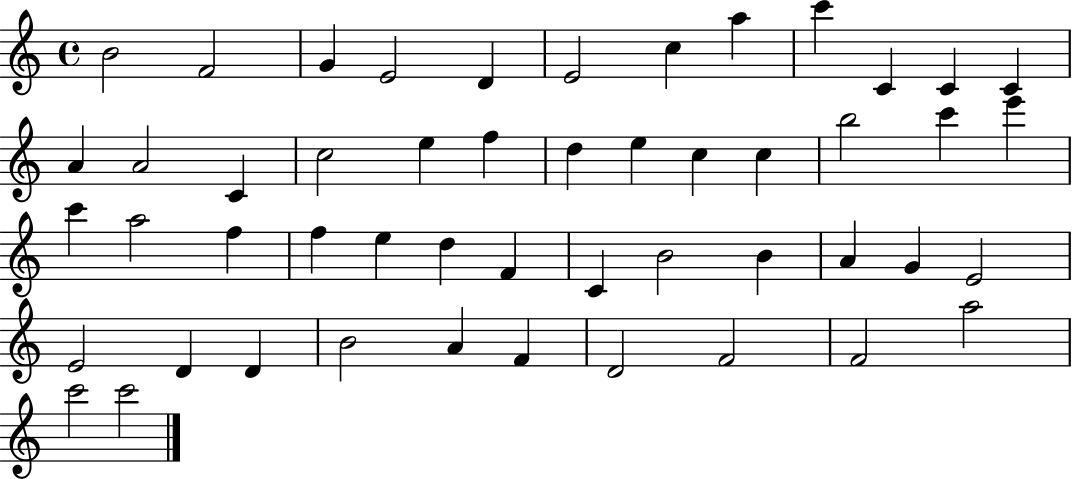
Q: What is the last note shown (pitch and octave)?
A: C6